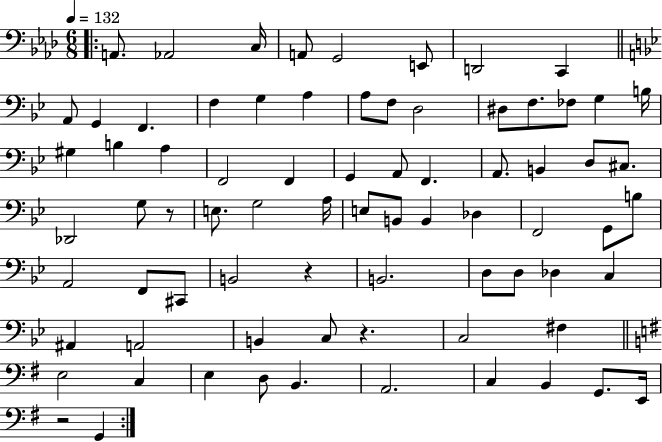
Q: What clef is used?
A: bass